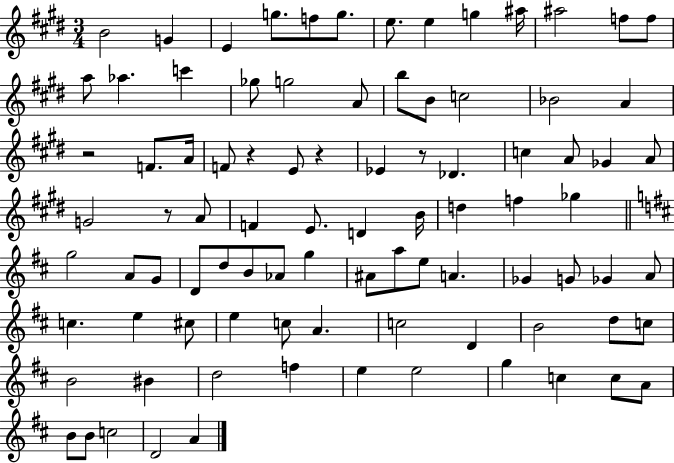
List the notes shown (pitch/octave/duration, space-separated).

B4/h G4/q E4/q G5/e. F5/e G5/e. E5/e. E5/q G5/q A#5/s A#5/h F5/e F5/e A5/e Ab5/q. C6/q Gb5/e G5/h A4/e B5/e B4/e C5/h Bb4/h A4/q R/h F4/e. A4/s F4/e R/q E4/e R/q Eb4/q R/e Db4/q. C5/q A4/e Gb4/q A4/e G4/h R/e A4/e F4/q E4/e. D4/q B4/s D5/q F5/q Gb5/q G5/h A4/e G4/e D4/e D5/e B4/e Ab4/e G5/q A#4/e A5/e E5/e A4/q. Gb4/q G4/e Gb4/q A4/e C5/q. E5/q C#5/e E5/q C5/e A4/q. C5/h D4/q B4/h D5/e C5/e B4/h B#4/q D5/h F5/q E5/q E5/h G5/q C5/q C5/e A4/e B4/e B4/e C5/h D4/h A4/q